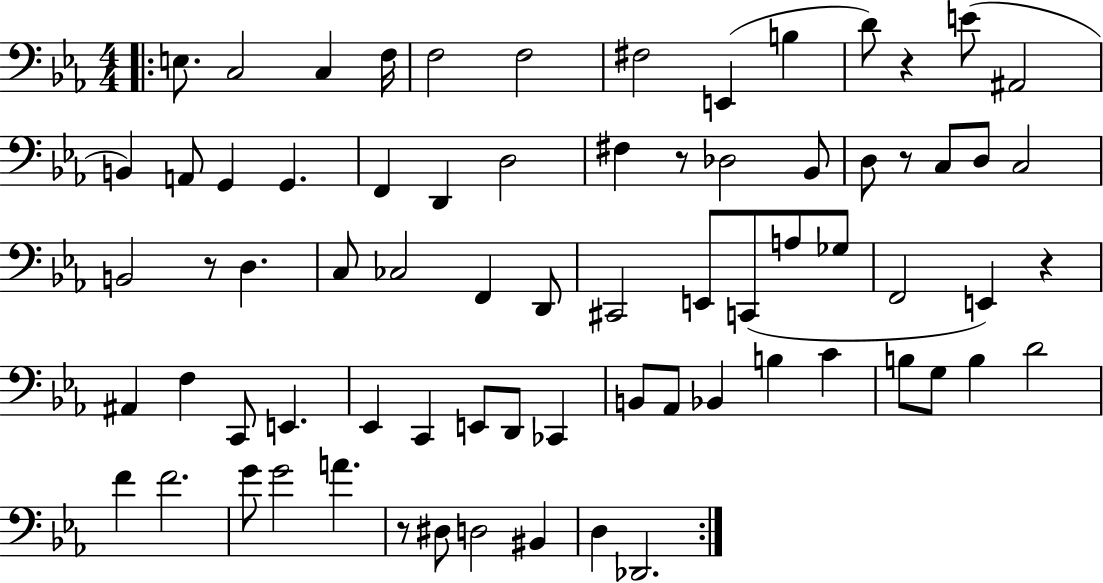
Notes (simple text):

E3/e. C3/h C3/q F3/s F3/h F3/h F#3/h E2/q B3/q D4/e R/q E4/e A#2/h B2/q A2/e G2/q G2/q. F2/q D2/q D3/h F#3/q R/e Db3/h Bb2/e D3/e R/e C3/e D3/e C3/h B2/h R/e D3/q. C3/e Cb3/h F2/q D2/e C#2/h E2/e C2/e A3/e Gb3/e F2/h E2/q R/q A#2/q F3/q C2/e E2/q. Eb2/q C2/q E2/e D2/e Cb2/q B2/e Ab2/e Bb2/q B3/q C4/q B3/e G3/e B3/q D4/h F4/q F4/h. G4/e G4/h A4/q. R/e D#3/e D3/h B#2/q D3/q Db2/h.